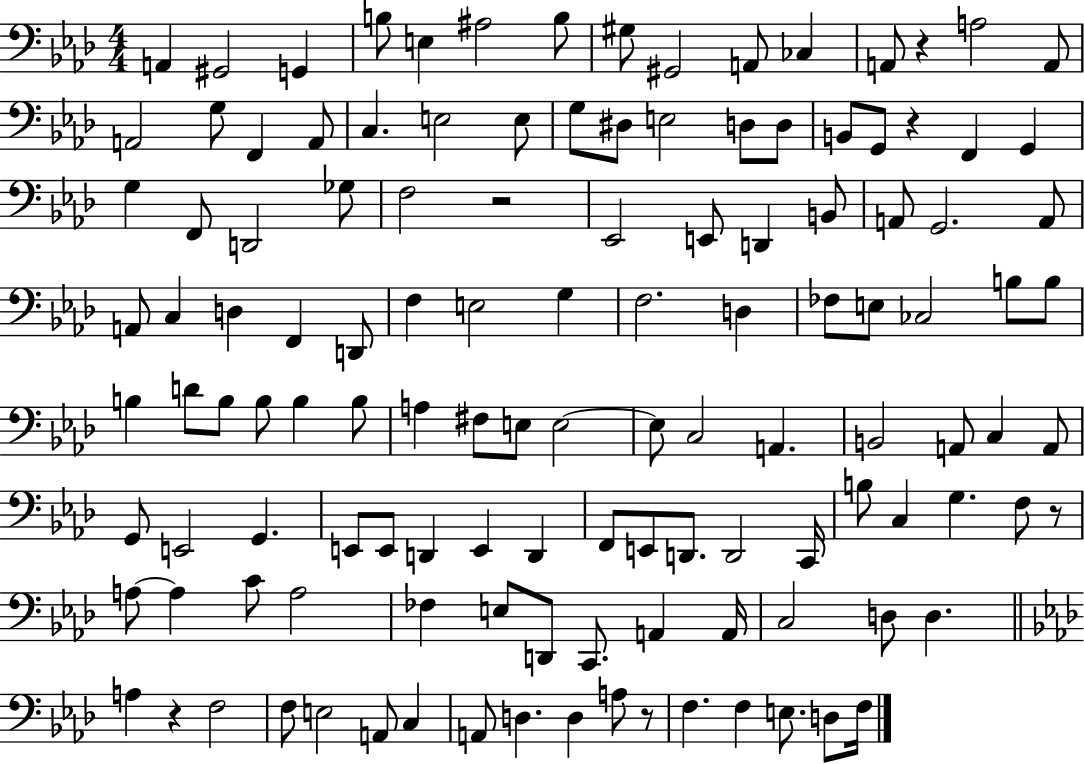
A2/q G#2/h G2/q B3/e E3/q A#3/h B3/e G#3/e G#2/h A2/e Cb3/q A2/e R/q A3/h A2/e A2/h G3/e F2/q A2/e C3/q. E3/h E3/e G3/e D#3/e E3/h D3/e D3/e B2/e G2/e R/q F2/q G2/q G3/q F2/e D2/h Gb3/e F3/h R/h Eb2/h E2/e D2/q B2/e A2/e G2/h. A2/e A2/e C3/q D3/q F2/q D2/e F3/q E3/h G3/q F3/h. D3/q Fb3/e E3/e Cb3/h B3/e B3/e B3/q D4/e B3/e B3/e B3/q B3/e A3/q F#3/e E3/e E3/h E3/e C3/h A2/q. B2/h A2/e C3/q A2/e G2/e E2/h G2/q. E2/e E2/e D2/q E2/q D2/q F2/e E2/e D2/e. D2/h C2/s B3/e C3/q G3/q. F3/e R/e A3/e A3/q C4/e A3/h Fb3/q E3/e D2/e C2/e. A2/q A2/s C3/h D3/e D3/q. A3/q R/q F3/h F3/e E3/h A2/e C3/q A2/e D3/q. D3/q A3/e R/e F3/q. F3/q E3/e. D3/e F3/s